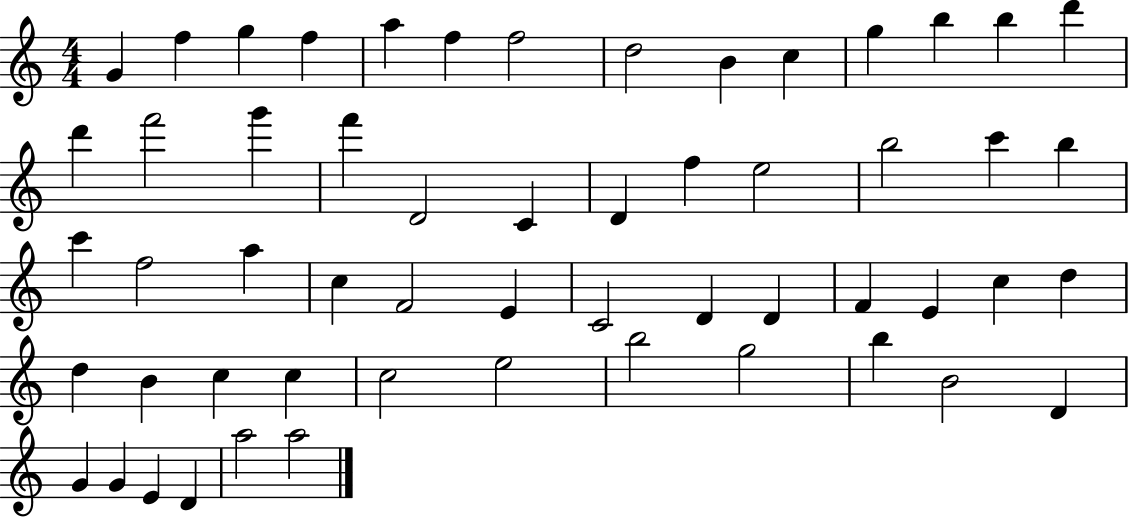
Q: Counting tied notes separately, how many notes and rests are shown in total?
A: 56